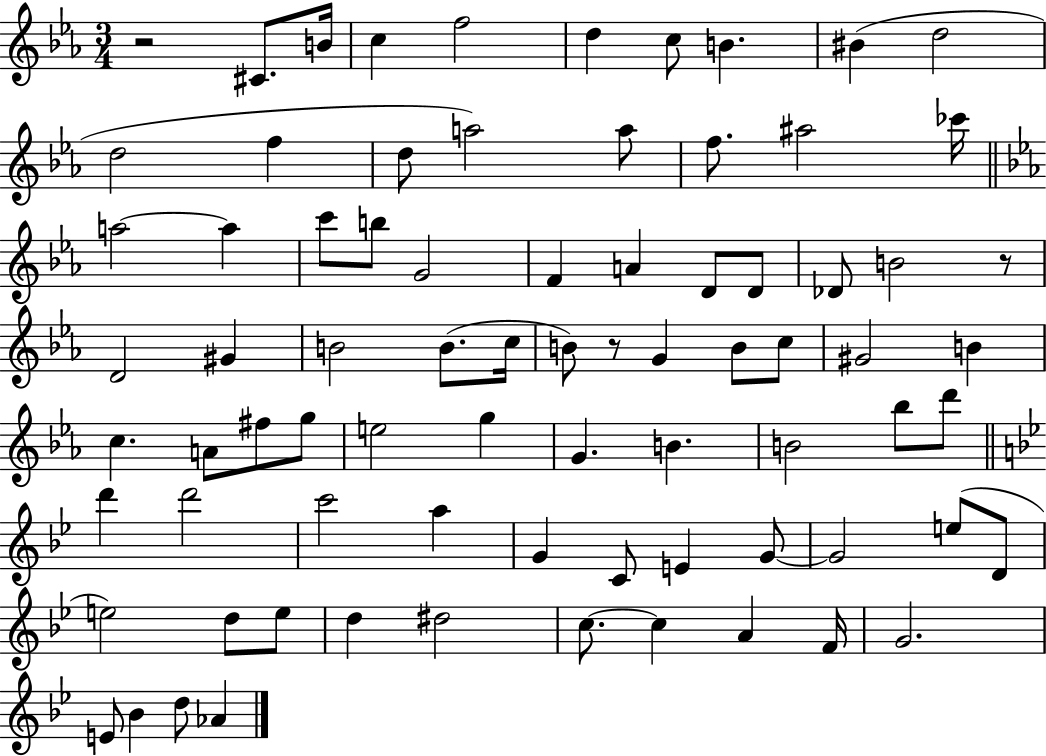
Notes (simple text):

R/h C#4/e. B4/s C5/q F5/h D5/q C5/e B4/q. B#4/q D5/h D5/h F5/q D5/e A5/h A5/e F5/e. A#5/h Cb6/s A5/h A5/q C6/e B5/e G4/h F4/q A4/q D4/e D4/e Db4/e B4/h R/e D4/h G#4/q B4/h B4/e. C5/s B4/e R/e G4/q B4/e C5/e G#4/h B4/q C5/q. A4/e F#5/e G5/e E5/h G5/q G4/q. B4/q. B4/h Bb5/e D6/e D6/q D6/h C6/h A5/q G4/q C4/e E4/q G4/e G4/h E5/e D4/e E5/h D5/e E5/e D5/q D#5/h C5/e. C5/q A4/q F4/s G4/h. E4/e Bb4/q D5/e Ab4/q